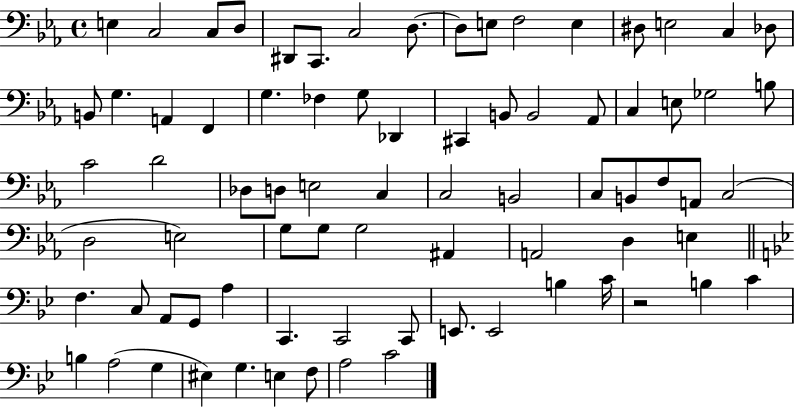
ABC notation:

X:1
T:
M:C
L:1/8
K:Eb clef=bass
=E,2 C,4 C, D, | ^D,, C,,3/2 C,4 =D,3/2- | D, =E, F,4 =E,2 | ^D, =E,4 C,2 _D, |
=B,, G,3 =A,,2 F,,2 | G,3 _F,2 G, _D,,2 | ^C,,2 =B,, =B,,4 A,, | C,2 =E, _G,4 =B, |
C4 D4 | _D, =D, =E,4 C,2 | C,4 =B,,4 | C, =B,, F, =A,, (C,4 |
D,4 =E,4) | G, G, G,4 ^A,,2 | =A,,4 D,2 =E,2 ||
K:Bb clef=bass
F,3 C, A,, G,, A,2 | C,,3 C,,4 C,, | =E,,3/2 =E,,4 =B,2 C/2 | z4 =B,2 C2 |
=B,2 (A,4 G,2 | ^E,2) G,3 =E,2 F, | A,4 C4 |]